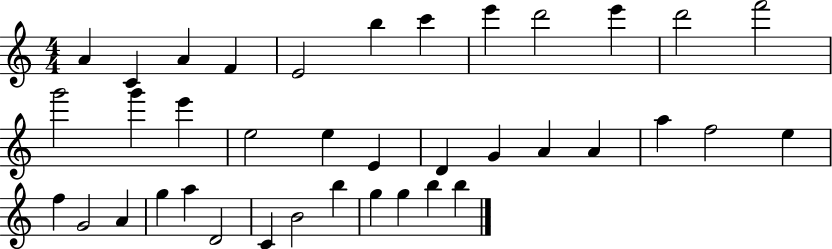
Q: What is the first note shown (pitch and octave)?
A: A4